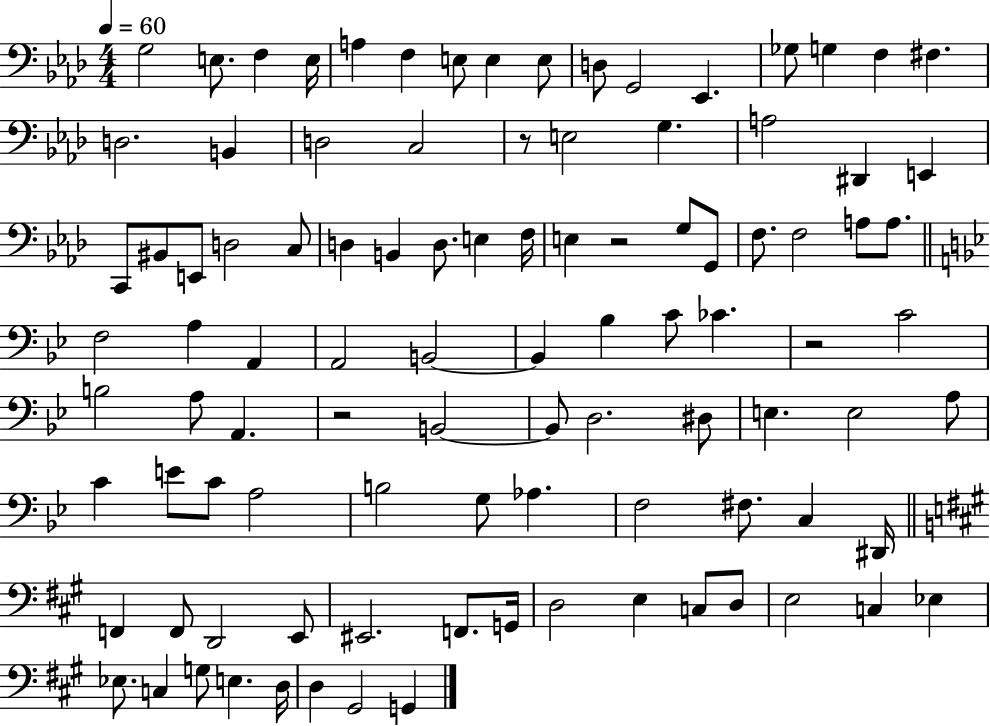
{
  \clef bass
  \numericTimeSignature
  \time 4/4
  \key aes \major
  \tempo 4 = 60
  g2 e8. f4 e16 | a4 f4 e8 e4 e8 | d8 g,2 ees,4. | ges8 g4 f4 fis4. | \break d2. b,4 | d2 c2 | r8 e2 g4. | a2 dis,4 e,4 | \break c,8 bis,8 e,8 d2 c8 | d4 b,4 d8. e4 f16 | e4 r2 g8 g,8 | f8. f2 a8 a8. | \break \bar "||" \break \key g \minor f2 a4 a,4 | a,2 b,2~ | b,4 bes4 c'8 ces'4. | r2 c'2 | \break b2 a8 a,4. | r2 b,2~ | b,8 d2. dis8 | e4. e2 a8 | \break c'4 e'8 c'8 a2 | b2 g8 aes4. | f2 fis8. c4 dis,16 | \bar "||" \break \key a \major f,4 f,8 d,2 e,8 | eis,2. f,8. g,16 | d2 e4 c8 d8 | e2 c4 ees4 | \break ees8. c4 g8 e4. d16 | d4 gis,2 g,4 | \bar "|."
}